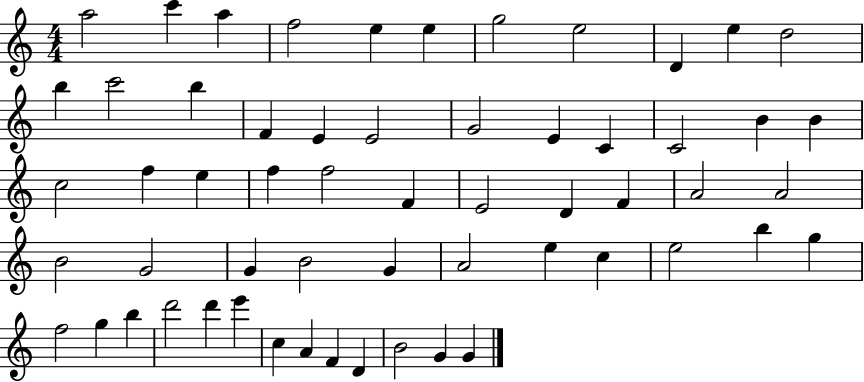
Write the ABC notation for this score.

X:1
T:
M:4/4
L:1/8
K:C
a4 c'2 a2 | f4 e2 e2 | g4 e4 | D2 e2 d4 |
b2 c'4 b2 | F2 E2 E4 | G4 E2 C2 | C4 B2 B2 |
c4 f2 e2 | f2 f4 F2 | E4 D2 F2 | A4 A4 |
B4 G4 | G2 B4 G2 | A4 e2 c2 | e4 b2 g2 |
f4 g2 b2 | d'4 d'2 e'2 | c2 A2 F2 D2 | B4 G2 G2 |]